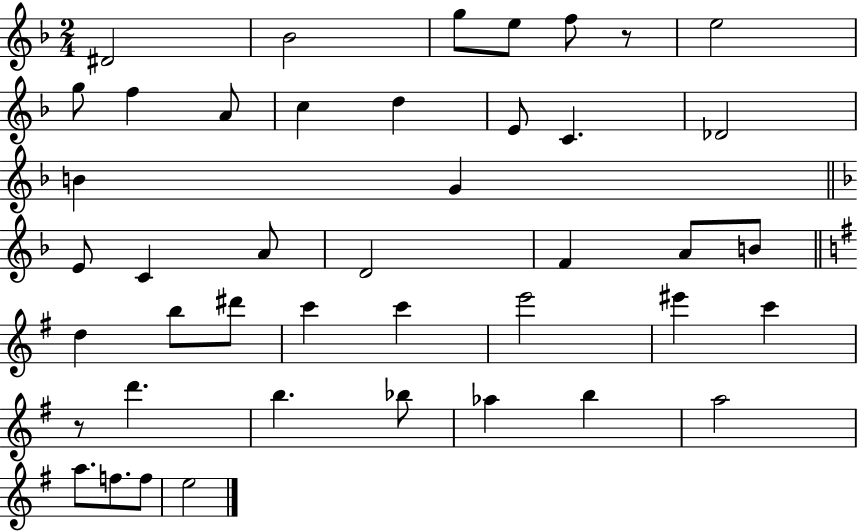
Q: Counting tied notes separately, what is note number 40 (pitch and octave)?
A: F5